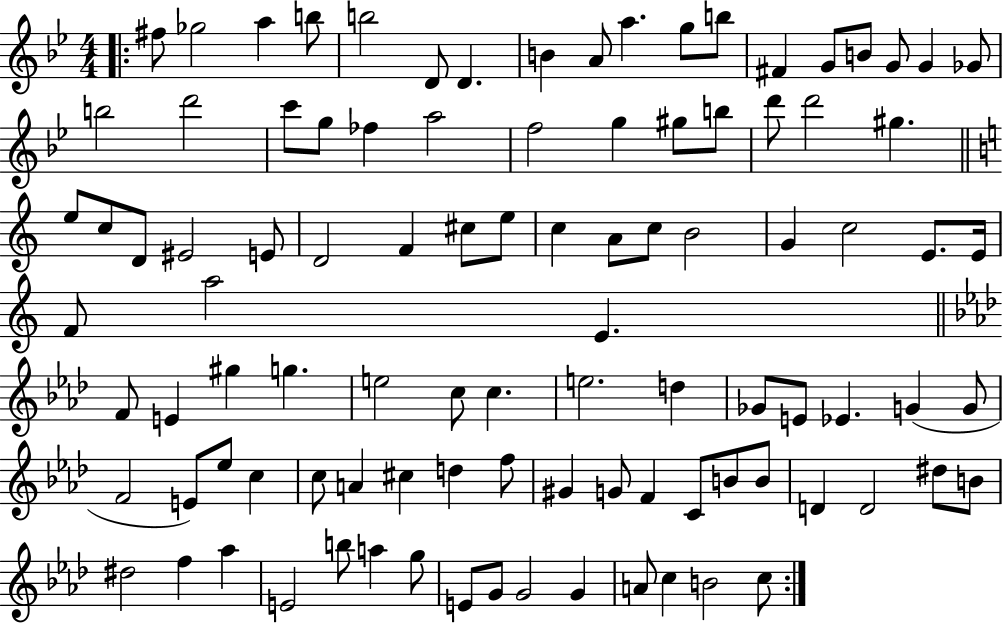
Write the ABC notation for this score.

X:1
T:
M:4/4
L:1/8
K:Bb
|: ^f _g4 a2 =b | =b4 D D3 | =B2 A a3 g =b | ^F2 G =B G G2 _G |
=b4 d'4 | c' g _f2 a4 | f4 g2 ^g =b | d' d'4 ^g3 ||
K:C
e c D ^E4 =E | D4 F2 ^c e | c2 A c B4 | G2 c4 E3/2 E/2 |
F a4 E3 ||
K:Fm
F =E2 ^g2 =g3 | =e4 c c3 | =e6 =d2 | _G =E _E3 (=G2 =G |
F4 =E) _e c2 | c =A2 ^c2 =d2 f | ^G2 =G F2 C =B =B | =D2 =D4 ^d =B |
^d4 f2 a2 | =E4 =b =a2 g | =E G G4 G2 | =A c2 =B4 c :|